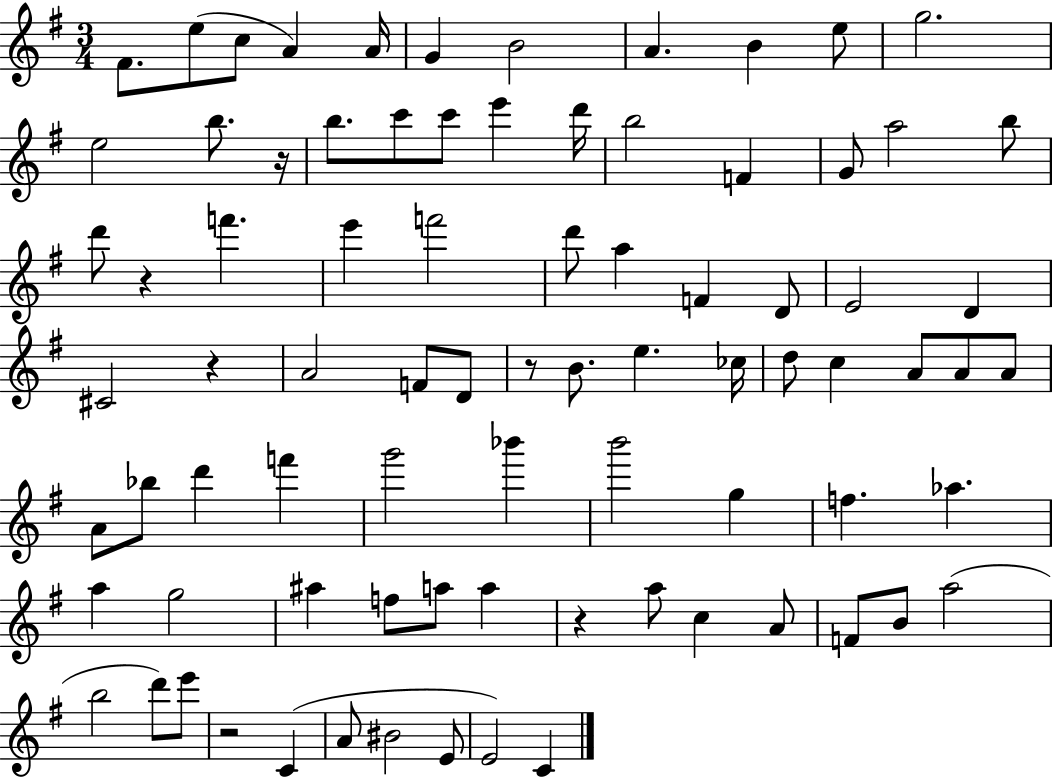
{
  \clef treble
  \numericTimeSignature
  \time 3/4
  \key g \major
  fis'8. e''8( c''8 a'4) a'16 | g'4 b'2 | a'4. b'4 e''8 | g''2. | \break e''2 b''8. r16 | b''8. c'''8 c'''8 e'''4 d'''16 | b''2 f'4 | g'8 a''2 b''8 | \break d'''8 r4 f'''4. | e'''4 f'''2 | d'''8 a''4 f'4 d'8 | e'2 d'4 | \break cis'2 r4 | a'2 f'8 d'8 | r8 b'8. e''4. ces''16 | d''8 c''4 a'8 a'8 a'8 | \break a'8 bes''8 d'''4 f'''4 | g'''2 bes'''4 | b'''2 g''4 | f''4. aes''4. | \break a''4 g''2 | ais''4 f''8 a''8 a''4 | r4 a''8 c''4 a'8 | f'8 b'8 a''2( | \break b''2 d'''8) e'''8 | r2 c'4( | a'8 bis'2 e'8 | e'2) c'4 | \break \bar "|."
}